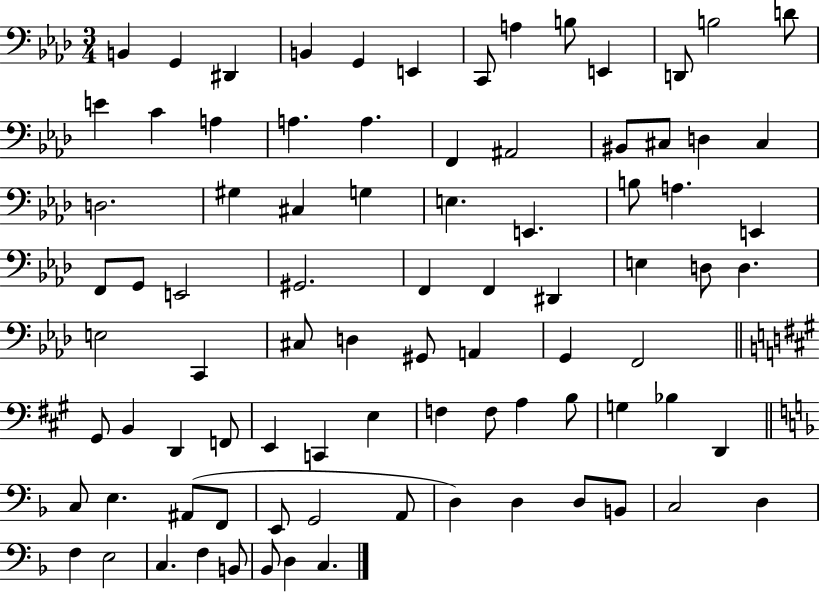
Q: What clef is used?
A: bass